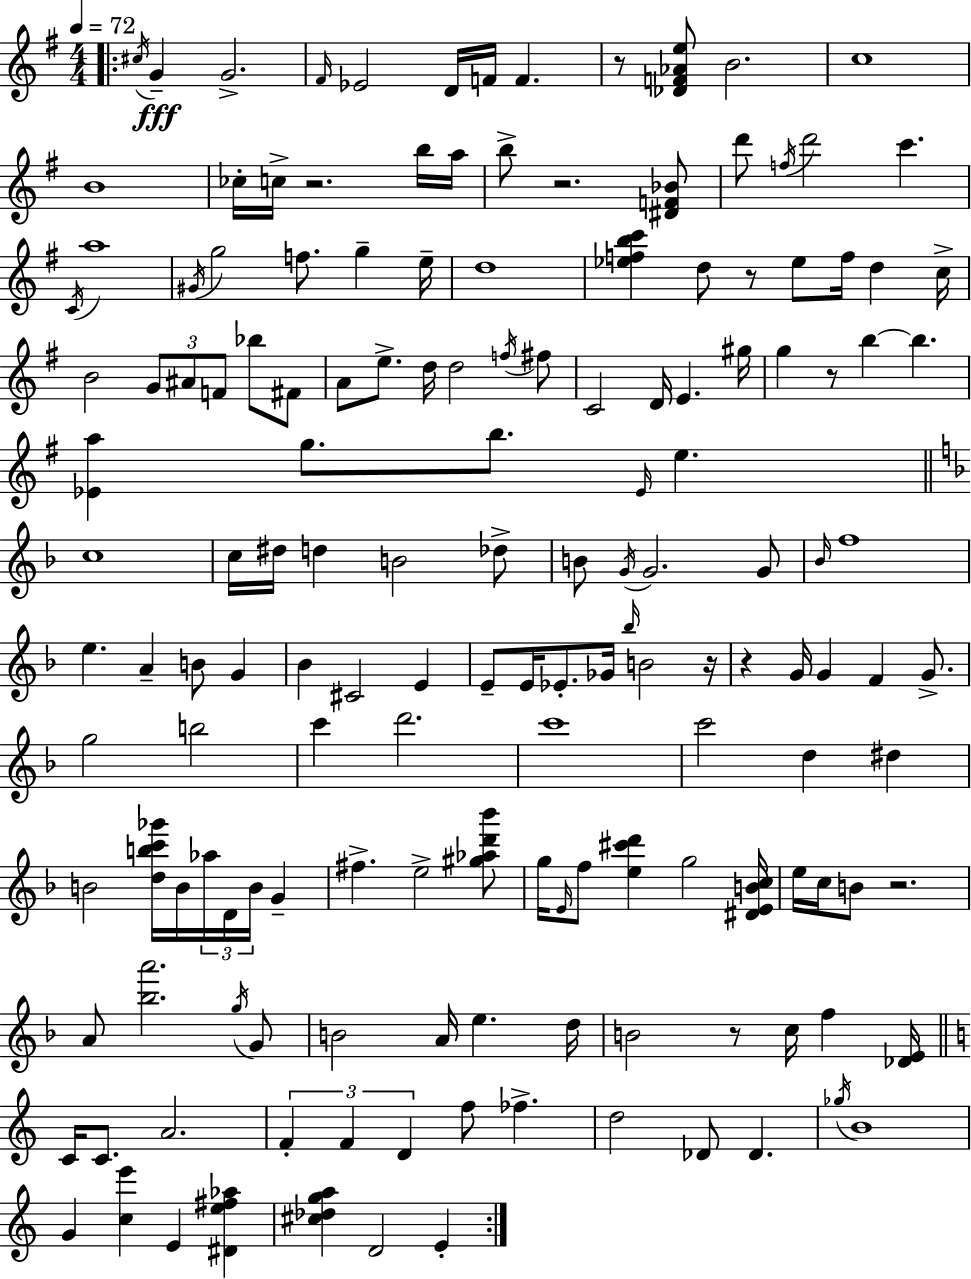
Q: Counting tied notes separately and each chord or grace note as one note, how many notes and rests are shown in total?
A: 157